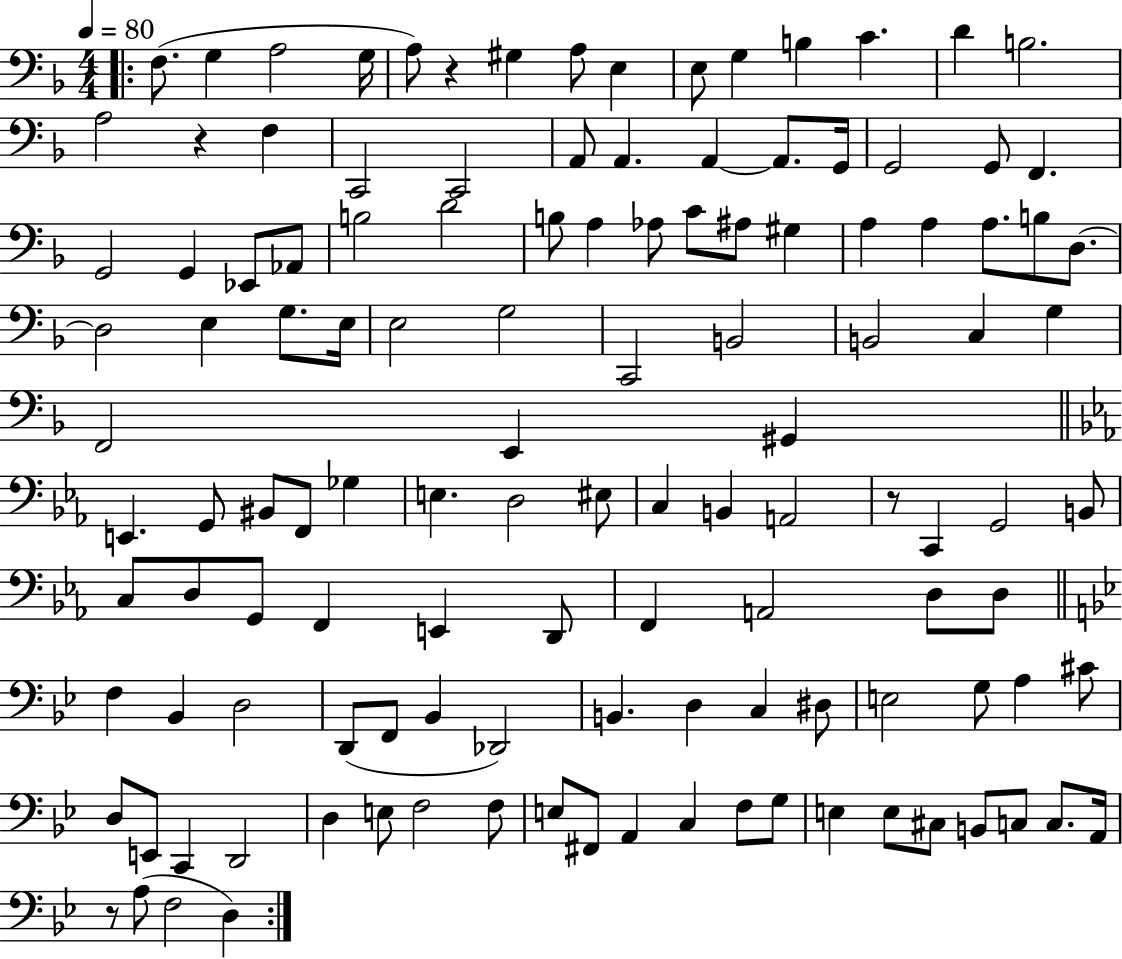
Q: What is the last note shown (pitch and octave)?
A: D3